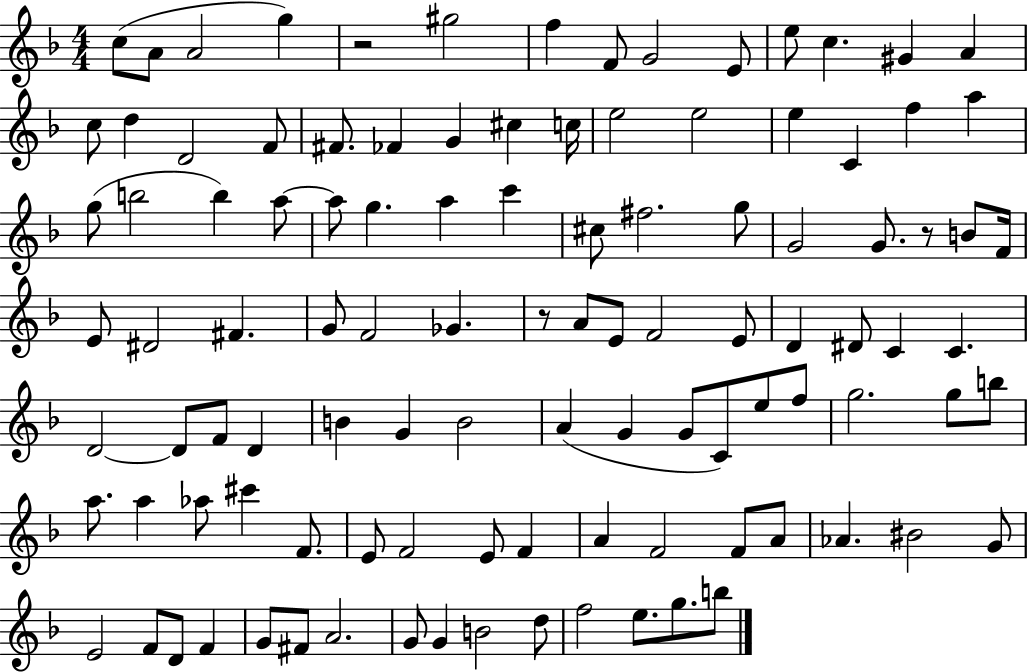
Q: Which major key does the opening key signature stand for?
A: F major